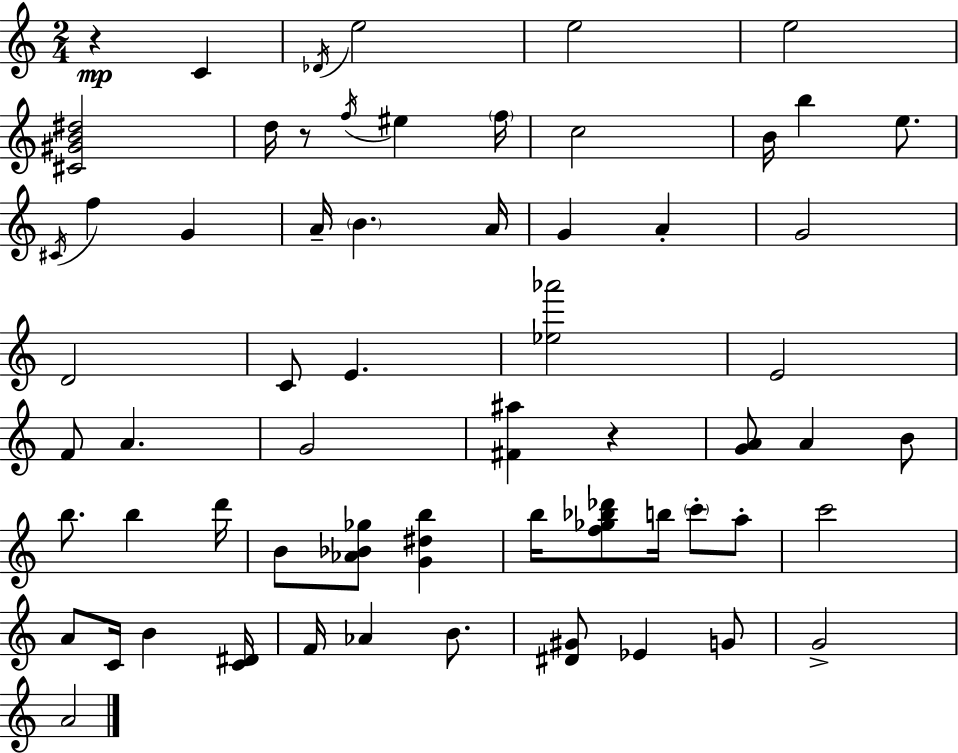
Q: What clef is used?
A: treble